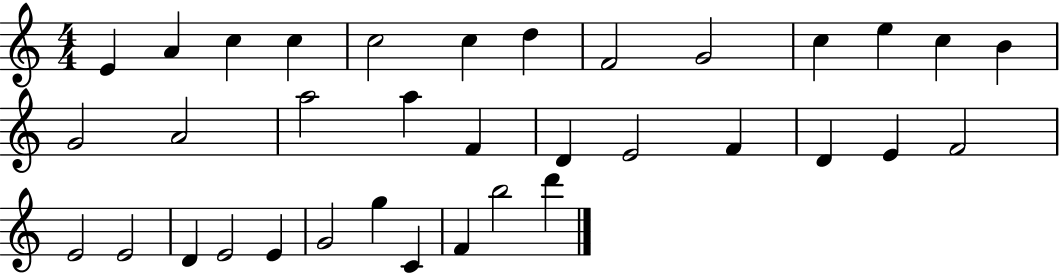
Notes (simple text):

E4/q A4/q C5/q C5/q C5/h C5/q D5/q F4/h G4/h C5/q E5/q C5/q B4/q G4/h A4/h A5/h A5/q F4/q D4/q E4/h F4/q D4/q E4/q F4/h E4/h E4/h D4/q E4/h E4/q G4/h G5/q C4/q F4/q B5/h D6/q